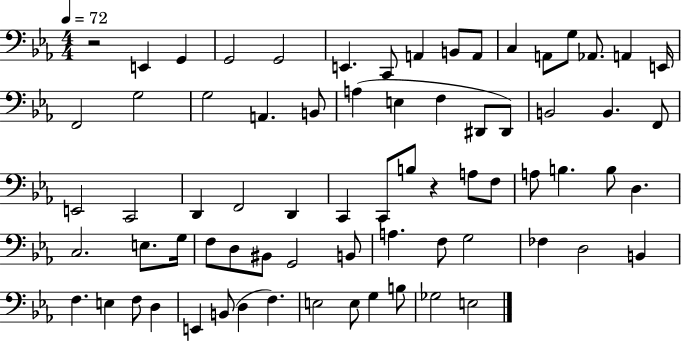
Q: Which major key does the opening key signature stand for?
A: Eb major